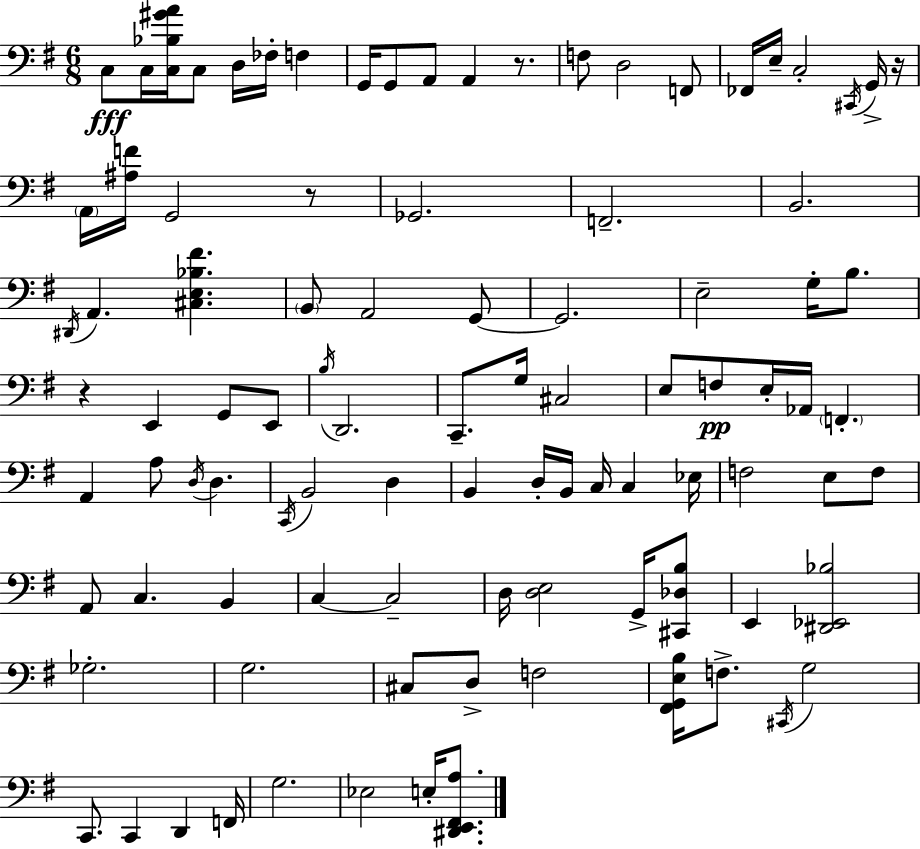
C3/e C3/s [C3,Bb3,G#4,A4]/s C3/e D3/s Fb3/s F3/q G2/s G2/e A2/e A2/q R/e. F3/e D3/h F2/e Fb2/s E3/s C3/h {C#2/s} G2/s R/s A2/s [A#3,F4]/s G2/h R/e Gb2/h. F2/h. B2/h. {D#2/s} A2/q. [C#3,E3,Bb3,F#4]/q. B2/e A2/h G2/e G2/h. E3/h G3/s B3/e. R/q E2/q G2/e E2/e {B3/s} D2/h. C2/e. G3/s C#3/h E3/e F3/e E3/s Ab2/s F2/q. A2/q A3/e {D3/s} D3/q. {C2/s} B2/h D3/q B2/q D3/s B2/s C3/s C3/q Eb3/s F3/h E3/e F3/e A2/e C3/q. B2/q C3/q C3/h D3/s [D3,E3]/h G2/s [C#2,Db3,B3]/e E2/q [D#2,Eb2,Bb3]/h Gb3/h. G3/h. C#3/e D3/e F3/h [F#2,G2,E3,B3]/s F3/e. {C#2/s} G3/h C2/e. C2/q D2/q F2/s G3/h. Eb3/h E3/s [D#2,E2,F#2,A3]/e.